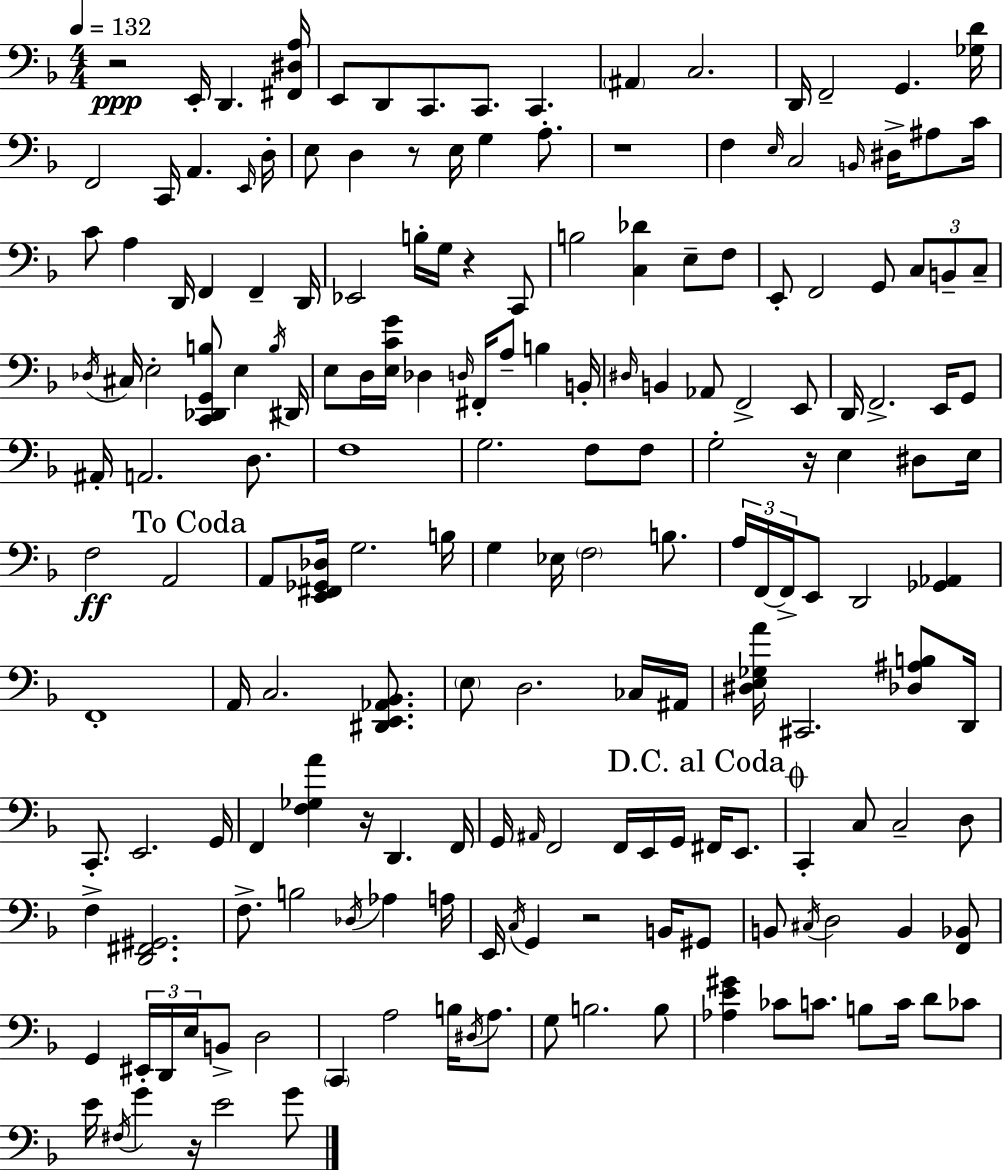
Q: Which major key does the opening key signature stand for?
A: F major